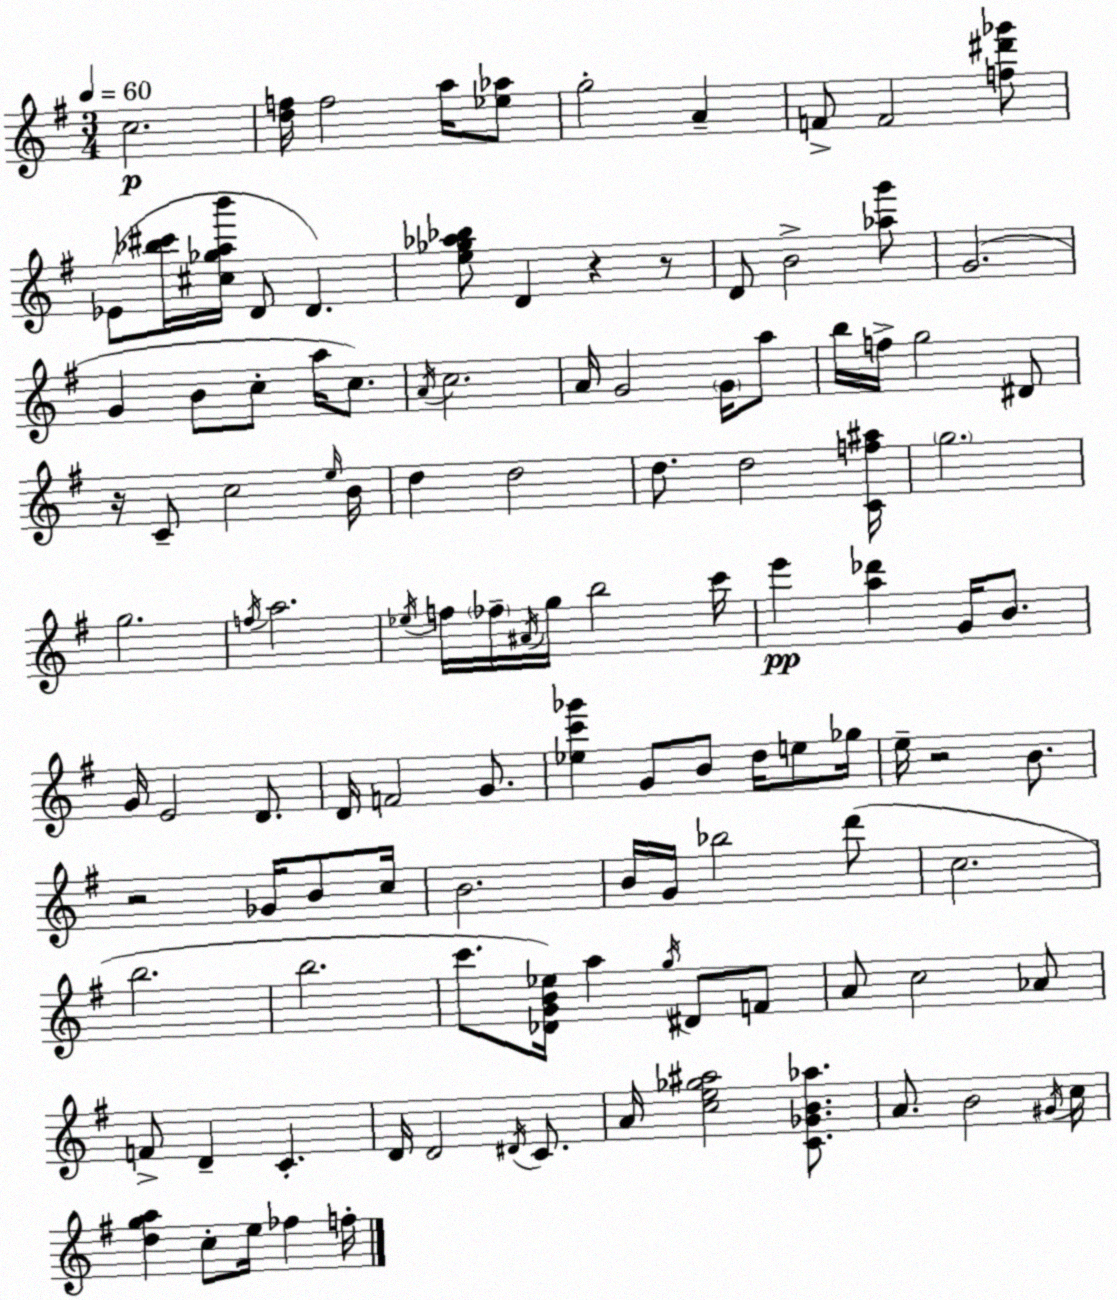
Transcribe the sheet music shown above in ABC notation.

X:1
T:
M:3/4
L:1/8
Q:1/4=60
K:Em
!p!c6 | [d=f]/2 =f4 a/2 [_e_a] | .g4 !tenuto!A2 | !accent!=F =F4 [=f^d'_g'] |
(_E [_b^c']/2 [^c_ga=b']/2 D D3) | [e_g_a_b] D2 z2 z | D !accent!B4 [_ag'] | (G6 |
G2 B .c a/2 c3/2) | {/A/2} c6 | A/2 G4 G/2 a | b/2 !accent!=f/2 g4 ^D |
z/2 !tenuto!C c4 {e/2} B/2 | d2 d4 | d3/2 d4 [C=f^a]/2 | g6 |
g6 | {/=f/2} a6 | {/_e/2} =f/2 !tenuto!_f/2 {/^A/2} g/2 b4 c'/2 | !pp!e'2 [a_d']2 G/2 B3/2 |
G/2 E4 D3/2 | D/2 =F4 G3/2 | [_ec'_g']2 =G B d/2 =e _g/2 | !tenuto!e/2 z4 B3/2 |
z4 _G/2 B c/2 | B6 | B/2 G/2 _b4 (d' | c6 |
b6 | b6 | c'3/2 [_DGB_e]/2) a2 {/g/2} ^D =F | A c4 _A |
!accent!=F !tenuto!D2 .C3 | D/2 D4 {/^D/2} C3/2 | A/2 [ce_g^a]4 [C_GB_a]3/2 | A3/2 B4 {/^G/2} c/2 |
[dga]2 .c e/2 _f2 .=f/2 |]